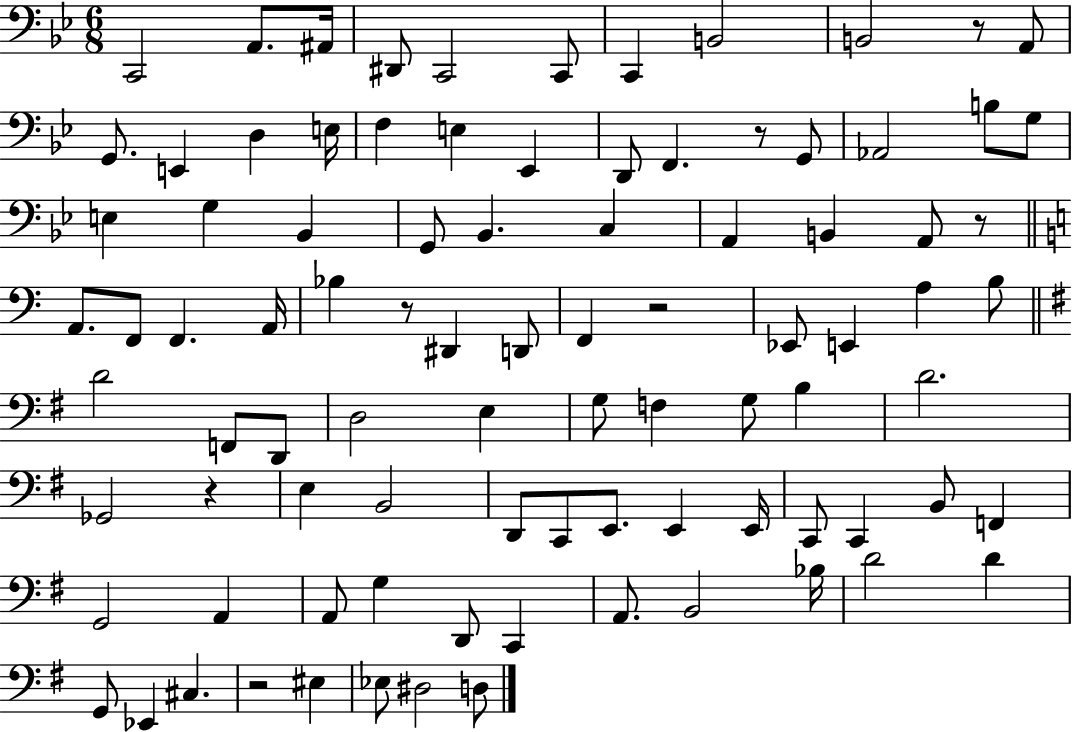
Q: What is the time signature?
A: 6/8